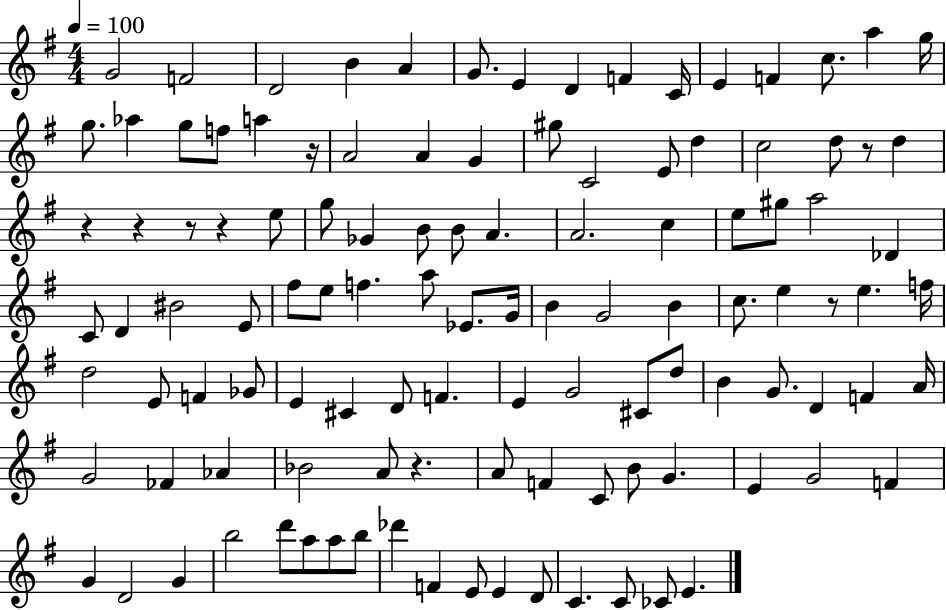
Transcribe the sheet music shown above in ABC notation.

X:1
T:
M:4/4
L:1/8
Q:1/4=100
K:G
G4 =F4 | D4 B2 A2 | G3/2 E2 D2 =F2 C/2 | E2 =F2 c3/2 a2 g/2 |
g3/2 _a2 g =f =a2 z/2 | A4 A2 G2 | ^g C4 E d2 | c4 d z d2 |
z2 z2 z z2 e | g _G2 B B A3 | A6 c2 | e ^g a4 _D2 |
C D2 ^B4 E | f e =f3 a _E3/2 G/2 | B2 G4 B2 | c3/2 e2 z e3 =f/2 |
d4 E =F2 _G | E2 ^C2 D =F3 | E2 G4 ^C d | B2 G3/2 D2 =F2 A/2 |
G4 _F2 _A2 | _B4 A z3 | A =F2 C B G3 | E2 G4 =F2 |
G2 D4 G2 | b4 d' a a b | _d'2 =F2 E E2 =D | C3 C _C E3 |]